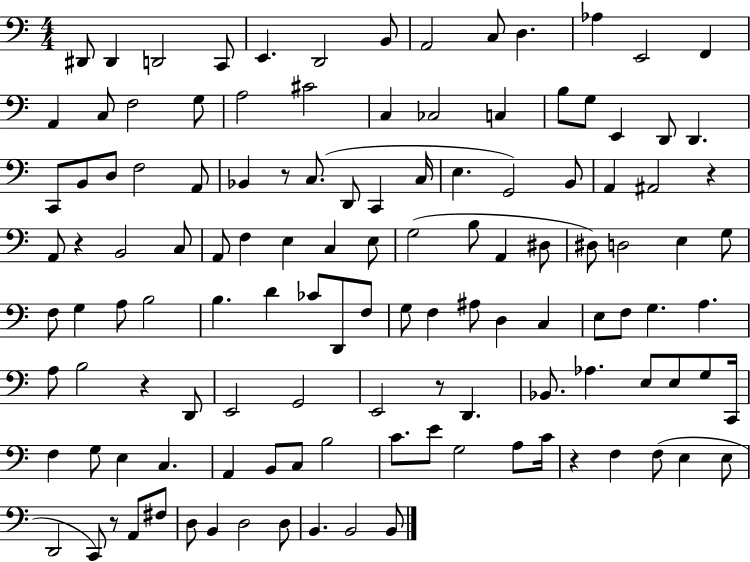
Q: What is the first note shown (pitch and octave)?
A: D#2